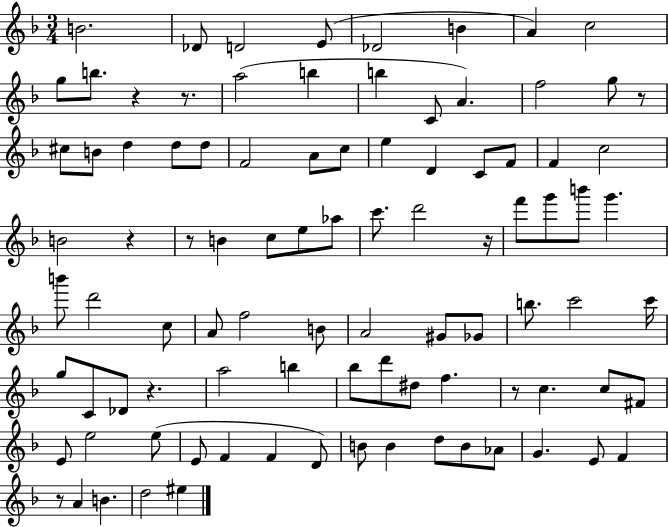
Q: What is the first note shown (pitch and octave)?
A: B4